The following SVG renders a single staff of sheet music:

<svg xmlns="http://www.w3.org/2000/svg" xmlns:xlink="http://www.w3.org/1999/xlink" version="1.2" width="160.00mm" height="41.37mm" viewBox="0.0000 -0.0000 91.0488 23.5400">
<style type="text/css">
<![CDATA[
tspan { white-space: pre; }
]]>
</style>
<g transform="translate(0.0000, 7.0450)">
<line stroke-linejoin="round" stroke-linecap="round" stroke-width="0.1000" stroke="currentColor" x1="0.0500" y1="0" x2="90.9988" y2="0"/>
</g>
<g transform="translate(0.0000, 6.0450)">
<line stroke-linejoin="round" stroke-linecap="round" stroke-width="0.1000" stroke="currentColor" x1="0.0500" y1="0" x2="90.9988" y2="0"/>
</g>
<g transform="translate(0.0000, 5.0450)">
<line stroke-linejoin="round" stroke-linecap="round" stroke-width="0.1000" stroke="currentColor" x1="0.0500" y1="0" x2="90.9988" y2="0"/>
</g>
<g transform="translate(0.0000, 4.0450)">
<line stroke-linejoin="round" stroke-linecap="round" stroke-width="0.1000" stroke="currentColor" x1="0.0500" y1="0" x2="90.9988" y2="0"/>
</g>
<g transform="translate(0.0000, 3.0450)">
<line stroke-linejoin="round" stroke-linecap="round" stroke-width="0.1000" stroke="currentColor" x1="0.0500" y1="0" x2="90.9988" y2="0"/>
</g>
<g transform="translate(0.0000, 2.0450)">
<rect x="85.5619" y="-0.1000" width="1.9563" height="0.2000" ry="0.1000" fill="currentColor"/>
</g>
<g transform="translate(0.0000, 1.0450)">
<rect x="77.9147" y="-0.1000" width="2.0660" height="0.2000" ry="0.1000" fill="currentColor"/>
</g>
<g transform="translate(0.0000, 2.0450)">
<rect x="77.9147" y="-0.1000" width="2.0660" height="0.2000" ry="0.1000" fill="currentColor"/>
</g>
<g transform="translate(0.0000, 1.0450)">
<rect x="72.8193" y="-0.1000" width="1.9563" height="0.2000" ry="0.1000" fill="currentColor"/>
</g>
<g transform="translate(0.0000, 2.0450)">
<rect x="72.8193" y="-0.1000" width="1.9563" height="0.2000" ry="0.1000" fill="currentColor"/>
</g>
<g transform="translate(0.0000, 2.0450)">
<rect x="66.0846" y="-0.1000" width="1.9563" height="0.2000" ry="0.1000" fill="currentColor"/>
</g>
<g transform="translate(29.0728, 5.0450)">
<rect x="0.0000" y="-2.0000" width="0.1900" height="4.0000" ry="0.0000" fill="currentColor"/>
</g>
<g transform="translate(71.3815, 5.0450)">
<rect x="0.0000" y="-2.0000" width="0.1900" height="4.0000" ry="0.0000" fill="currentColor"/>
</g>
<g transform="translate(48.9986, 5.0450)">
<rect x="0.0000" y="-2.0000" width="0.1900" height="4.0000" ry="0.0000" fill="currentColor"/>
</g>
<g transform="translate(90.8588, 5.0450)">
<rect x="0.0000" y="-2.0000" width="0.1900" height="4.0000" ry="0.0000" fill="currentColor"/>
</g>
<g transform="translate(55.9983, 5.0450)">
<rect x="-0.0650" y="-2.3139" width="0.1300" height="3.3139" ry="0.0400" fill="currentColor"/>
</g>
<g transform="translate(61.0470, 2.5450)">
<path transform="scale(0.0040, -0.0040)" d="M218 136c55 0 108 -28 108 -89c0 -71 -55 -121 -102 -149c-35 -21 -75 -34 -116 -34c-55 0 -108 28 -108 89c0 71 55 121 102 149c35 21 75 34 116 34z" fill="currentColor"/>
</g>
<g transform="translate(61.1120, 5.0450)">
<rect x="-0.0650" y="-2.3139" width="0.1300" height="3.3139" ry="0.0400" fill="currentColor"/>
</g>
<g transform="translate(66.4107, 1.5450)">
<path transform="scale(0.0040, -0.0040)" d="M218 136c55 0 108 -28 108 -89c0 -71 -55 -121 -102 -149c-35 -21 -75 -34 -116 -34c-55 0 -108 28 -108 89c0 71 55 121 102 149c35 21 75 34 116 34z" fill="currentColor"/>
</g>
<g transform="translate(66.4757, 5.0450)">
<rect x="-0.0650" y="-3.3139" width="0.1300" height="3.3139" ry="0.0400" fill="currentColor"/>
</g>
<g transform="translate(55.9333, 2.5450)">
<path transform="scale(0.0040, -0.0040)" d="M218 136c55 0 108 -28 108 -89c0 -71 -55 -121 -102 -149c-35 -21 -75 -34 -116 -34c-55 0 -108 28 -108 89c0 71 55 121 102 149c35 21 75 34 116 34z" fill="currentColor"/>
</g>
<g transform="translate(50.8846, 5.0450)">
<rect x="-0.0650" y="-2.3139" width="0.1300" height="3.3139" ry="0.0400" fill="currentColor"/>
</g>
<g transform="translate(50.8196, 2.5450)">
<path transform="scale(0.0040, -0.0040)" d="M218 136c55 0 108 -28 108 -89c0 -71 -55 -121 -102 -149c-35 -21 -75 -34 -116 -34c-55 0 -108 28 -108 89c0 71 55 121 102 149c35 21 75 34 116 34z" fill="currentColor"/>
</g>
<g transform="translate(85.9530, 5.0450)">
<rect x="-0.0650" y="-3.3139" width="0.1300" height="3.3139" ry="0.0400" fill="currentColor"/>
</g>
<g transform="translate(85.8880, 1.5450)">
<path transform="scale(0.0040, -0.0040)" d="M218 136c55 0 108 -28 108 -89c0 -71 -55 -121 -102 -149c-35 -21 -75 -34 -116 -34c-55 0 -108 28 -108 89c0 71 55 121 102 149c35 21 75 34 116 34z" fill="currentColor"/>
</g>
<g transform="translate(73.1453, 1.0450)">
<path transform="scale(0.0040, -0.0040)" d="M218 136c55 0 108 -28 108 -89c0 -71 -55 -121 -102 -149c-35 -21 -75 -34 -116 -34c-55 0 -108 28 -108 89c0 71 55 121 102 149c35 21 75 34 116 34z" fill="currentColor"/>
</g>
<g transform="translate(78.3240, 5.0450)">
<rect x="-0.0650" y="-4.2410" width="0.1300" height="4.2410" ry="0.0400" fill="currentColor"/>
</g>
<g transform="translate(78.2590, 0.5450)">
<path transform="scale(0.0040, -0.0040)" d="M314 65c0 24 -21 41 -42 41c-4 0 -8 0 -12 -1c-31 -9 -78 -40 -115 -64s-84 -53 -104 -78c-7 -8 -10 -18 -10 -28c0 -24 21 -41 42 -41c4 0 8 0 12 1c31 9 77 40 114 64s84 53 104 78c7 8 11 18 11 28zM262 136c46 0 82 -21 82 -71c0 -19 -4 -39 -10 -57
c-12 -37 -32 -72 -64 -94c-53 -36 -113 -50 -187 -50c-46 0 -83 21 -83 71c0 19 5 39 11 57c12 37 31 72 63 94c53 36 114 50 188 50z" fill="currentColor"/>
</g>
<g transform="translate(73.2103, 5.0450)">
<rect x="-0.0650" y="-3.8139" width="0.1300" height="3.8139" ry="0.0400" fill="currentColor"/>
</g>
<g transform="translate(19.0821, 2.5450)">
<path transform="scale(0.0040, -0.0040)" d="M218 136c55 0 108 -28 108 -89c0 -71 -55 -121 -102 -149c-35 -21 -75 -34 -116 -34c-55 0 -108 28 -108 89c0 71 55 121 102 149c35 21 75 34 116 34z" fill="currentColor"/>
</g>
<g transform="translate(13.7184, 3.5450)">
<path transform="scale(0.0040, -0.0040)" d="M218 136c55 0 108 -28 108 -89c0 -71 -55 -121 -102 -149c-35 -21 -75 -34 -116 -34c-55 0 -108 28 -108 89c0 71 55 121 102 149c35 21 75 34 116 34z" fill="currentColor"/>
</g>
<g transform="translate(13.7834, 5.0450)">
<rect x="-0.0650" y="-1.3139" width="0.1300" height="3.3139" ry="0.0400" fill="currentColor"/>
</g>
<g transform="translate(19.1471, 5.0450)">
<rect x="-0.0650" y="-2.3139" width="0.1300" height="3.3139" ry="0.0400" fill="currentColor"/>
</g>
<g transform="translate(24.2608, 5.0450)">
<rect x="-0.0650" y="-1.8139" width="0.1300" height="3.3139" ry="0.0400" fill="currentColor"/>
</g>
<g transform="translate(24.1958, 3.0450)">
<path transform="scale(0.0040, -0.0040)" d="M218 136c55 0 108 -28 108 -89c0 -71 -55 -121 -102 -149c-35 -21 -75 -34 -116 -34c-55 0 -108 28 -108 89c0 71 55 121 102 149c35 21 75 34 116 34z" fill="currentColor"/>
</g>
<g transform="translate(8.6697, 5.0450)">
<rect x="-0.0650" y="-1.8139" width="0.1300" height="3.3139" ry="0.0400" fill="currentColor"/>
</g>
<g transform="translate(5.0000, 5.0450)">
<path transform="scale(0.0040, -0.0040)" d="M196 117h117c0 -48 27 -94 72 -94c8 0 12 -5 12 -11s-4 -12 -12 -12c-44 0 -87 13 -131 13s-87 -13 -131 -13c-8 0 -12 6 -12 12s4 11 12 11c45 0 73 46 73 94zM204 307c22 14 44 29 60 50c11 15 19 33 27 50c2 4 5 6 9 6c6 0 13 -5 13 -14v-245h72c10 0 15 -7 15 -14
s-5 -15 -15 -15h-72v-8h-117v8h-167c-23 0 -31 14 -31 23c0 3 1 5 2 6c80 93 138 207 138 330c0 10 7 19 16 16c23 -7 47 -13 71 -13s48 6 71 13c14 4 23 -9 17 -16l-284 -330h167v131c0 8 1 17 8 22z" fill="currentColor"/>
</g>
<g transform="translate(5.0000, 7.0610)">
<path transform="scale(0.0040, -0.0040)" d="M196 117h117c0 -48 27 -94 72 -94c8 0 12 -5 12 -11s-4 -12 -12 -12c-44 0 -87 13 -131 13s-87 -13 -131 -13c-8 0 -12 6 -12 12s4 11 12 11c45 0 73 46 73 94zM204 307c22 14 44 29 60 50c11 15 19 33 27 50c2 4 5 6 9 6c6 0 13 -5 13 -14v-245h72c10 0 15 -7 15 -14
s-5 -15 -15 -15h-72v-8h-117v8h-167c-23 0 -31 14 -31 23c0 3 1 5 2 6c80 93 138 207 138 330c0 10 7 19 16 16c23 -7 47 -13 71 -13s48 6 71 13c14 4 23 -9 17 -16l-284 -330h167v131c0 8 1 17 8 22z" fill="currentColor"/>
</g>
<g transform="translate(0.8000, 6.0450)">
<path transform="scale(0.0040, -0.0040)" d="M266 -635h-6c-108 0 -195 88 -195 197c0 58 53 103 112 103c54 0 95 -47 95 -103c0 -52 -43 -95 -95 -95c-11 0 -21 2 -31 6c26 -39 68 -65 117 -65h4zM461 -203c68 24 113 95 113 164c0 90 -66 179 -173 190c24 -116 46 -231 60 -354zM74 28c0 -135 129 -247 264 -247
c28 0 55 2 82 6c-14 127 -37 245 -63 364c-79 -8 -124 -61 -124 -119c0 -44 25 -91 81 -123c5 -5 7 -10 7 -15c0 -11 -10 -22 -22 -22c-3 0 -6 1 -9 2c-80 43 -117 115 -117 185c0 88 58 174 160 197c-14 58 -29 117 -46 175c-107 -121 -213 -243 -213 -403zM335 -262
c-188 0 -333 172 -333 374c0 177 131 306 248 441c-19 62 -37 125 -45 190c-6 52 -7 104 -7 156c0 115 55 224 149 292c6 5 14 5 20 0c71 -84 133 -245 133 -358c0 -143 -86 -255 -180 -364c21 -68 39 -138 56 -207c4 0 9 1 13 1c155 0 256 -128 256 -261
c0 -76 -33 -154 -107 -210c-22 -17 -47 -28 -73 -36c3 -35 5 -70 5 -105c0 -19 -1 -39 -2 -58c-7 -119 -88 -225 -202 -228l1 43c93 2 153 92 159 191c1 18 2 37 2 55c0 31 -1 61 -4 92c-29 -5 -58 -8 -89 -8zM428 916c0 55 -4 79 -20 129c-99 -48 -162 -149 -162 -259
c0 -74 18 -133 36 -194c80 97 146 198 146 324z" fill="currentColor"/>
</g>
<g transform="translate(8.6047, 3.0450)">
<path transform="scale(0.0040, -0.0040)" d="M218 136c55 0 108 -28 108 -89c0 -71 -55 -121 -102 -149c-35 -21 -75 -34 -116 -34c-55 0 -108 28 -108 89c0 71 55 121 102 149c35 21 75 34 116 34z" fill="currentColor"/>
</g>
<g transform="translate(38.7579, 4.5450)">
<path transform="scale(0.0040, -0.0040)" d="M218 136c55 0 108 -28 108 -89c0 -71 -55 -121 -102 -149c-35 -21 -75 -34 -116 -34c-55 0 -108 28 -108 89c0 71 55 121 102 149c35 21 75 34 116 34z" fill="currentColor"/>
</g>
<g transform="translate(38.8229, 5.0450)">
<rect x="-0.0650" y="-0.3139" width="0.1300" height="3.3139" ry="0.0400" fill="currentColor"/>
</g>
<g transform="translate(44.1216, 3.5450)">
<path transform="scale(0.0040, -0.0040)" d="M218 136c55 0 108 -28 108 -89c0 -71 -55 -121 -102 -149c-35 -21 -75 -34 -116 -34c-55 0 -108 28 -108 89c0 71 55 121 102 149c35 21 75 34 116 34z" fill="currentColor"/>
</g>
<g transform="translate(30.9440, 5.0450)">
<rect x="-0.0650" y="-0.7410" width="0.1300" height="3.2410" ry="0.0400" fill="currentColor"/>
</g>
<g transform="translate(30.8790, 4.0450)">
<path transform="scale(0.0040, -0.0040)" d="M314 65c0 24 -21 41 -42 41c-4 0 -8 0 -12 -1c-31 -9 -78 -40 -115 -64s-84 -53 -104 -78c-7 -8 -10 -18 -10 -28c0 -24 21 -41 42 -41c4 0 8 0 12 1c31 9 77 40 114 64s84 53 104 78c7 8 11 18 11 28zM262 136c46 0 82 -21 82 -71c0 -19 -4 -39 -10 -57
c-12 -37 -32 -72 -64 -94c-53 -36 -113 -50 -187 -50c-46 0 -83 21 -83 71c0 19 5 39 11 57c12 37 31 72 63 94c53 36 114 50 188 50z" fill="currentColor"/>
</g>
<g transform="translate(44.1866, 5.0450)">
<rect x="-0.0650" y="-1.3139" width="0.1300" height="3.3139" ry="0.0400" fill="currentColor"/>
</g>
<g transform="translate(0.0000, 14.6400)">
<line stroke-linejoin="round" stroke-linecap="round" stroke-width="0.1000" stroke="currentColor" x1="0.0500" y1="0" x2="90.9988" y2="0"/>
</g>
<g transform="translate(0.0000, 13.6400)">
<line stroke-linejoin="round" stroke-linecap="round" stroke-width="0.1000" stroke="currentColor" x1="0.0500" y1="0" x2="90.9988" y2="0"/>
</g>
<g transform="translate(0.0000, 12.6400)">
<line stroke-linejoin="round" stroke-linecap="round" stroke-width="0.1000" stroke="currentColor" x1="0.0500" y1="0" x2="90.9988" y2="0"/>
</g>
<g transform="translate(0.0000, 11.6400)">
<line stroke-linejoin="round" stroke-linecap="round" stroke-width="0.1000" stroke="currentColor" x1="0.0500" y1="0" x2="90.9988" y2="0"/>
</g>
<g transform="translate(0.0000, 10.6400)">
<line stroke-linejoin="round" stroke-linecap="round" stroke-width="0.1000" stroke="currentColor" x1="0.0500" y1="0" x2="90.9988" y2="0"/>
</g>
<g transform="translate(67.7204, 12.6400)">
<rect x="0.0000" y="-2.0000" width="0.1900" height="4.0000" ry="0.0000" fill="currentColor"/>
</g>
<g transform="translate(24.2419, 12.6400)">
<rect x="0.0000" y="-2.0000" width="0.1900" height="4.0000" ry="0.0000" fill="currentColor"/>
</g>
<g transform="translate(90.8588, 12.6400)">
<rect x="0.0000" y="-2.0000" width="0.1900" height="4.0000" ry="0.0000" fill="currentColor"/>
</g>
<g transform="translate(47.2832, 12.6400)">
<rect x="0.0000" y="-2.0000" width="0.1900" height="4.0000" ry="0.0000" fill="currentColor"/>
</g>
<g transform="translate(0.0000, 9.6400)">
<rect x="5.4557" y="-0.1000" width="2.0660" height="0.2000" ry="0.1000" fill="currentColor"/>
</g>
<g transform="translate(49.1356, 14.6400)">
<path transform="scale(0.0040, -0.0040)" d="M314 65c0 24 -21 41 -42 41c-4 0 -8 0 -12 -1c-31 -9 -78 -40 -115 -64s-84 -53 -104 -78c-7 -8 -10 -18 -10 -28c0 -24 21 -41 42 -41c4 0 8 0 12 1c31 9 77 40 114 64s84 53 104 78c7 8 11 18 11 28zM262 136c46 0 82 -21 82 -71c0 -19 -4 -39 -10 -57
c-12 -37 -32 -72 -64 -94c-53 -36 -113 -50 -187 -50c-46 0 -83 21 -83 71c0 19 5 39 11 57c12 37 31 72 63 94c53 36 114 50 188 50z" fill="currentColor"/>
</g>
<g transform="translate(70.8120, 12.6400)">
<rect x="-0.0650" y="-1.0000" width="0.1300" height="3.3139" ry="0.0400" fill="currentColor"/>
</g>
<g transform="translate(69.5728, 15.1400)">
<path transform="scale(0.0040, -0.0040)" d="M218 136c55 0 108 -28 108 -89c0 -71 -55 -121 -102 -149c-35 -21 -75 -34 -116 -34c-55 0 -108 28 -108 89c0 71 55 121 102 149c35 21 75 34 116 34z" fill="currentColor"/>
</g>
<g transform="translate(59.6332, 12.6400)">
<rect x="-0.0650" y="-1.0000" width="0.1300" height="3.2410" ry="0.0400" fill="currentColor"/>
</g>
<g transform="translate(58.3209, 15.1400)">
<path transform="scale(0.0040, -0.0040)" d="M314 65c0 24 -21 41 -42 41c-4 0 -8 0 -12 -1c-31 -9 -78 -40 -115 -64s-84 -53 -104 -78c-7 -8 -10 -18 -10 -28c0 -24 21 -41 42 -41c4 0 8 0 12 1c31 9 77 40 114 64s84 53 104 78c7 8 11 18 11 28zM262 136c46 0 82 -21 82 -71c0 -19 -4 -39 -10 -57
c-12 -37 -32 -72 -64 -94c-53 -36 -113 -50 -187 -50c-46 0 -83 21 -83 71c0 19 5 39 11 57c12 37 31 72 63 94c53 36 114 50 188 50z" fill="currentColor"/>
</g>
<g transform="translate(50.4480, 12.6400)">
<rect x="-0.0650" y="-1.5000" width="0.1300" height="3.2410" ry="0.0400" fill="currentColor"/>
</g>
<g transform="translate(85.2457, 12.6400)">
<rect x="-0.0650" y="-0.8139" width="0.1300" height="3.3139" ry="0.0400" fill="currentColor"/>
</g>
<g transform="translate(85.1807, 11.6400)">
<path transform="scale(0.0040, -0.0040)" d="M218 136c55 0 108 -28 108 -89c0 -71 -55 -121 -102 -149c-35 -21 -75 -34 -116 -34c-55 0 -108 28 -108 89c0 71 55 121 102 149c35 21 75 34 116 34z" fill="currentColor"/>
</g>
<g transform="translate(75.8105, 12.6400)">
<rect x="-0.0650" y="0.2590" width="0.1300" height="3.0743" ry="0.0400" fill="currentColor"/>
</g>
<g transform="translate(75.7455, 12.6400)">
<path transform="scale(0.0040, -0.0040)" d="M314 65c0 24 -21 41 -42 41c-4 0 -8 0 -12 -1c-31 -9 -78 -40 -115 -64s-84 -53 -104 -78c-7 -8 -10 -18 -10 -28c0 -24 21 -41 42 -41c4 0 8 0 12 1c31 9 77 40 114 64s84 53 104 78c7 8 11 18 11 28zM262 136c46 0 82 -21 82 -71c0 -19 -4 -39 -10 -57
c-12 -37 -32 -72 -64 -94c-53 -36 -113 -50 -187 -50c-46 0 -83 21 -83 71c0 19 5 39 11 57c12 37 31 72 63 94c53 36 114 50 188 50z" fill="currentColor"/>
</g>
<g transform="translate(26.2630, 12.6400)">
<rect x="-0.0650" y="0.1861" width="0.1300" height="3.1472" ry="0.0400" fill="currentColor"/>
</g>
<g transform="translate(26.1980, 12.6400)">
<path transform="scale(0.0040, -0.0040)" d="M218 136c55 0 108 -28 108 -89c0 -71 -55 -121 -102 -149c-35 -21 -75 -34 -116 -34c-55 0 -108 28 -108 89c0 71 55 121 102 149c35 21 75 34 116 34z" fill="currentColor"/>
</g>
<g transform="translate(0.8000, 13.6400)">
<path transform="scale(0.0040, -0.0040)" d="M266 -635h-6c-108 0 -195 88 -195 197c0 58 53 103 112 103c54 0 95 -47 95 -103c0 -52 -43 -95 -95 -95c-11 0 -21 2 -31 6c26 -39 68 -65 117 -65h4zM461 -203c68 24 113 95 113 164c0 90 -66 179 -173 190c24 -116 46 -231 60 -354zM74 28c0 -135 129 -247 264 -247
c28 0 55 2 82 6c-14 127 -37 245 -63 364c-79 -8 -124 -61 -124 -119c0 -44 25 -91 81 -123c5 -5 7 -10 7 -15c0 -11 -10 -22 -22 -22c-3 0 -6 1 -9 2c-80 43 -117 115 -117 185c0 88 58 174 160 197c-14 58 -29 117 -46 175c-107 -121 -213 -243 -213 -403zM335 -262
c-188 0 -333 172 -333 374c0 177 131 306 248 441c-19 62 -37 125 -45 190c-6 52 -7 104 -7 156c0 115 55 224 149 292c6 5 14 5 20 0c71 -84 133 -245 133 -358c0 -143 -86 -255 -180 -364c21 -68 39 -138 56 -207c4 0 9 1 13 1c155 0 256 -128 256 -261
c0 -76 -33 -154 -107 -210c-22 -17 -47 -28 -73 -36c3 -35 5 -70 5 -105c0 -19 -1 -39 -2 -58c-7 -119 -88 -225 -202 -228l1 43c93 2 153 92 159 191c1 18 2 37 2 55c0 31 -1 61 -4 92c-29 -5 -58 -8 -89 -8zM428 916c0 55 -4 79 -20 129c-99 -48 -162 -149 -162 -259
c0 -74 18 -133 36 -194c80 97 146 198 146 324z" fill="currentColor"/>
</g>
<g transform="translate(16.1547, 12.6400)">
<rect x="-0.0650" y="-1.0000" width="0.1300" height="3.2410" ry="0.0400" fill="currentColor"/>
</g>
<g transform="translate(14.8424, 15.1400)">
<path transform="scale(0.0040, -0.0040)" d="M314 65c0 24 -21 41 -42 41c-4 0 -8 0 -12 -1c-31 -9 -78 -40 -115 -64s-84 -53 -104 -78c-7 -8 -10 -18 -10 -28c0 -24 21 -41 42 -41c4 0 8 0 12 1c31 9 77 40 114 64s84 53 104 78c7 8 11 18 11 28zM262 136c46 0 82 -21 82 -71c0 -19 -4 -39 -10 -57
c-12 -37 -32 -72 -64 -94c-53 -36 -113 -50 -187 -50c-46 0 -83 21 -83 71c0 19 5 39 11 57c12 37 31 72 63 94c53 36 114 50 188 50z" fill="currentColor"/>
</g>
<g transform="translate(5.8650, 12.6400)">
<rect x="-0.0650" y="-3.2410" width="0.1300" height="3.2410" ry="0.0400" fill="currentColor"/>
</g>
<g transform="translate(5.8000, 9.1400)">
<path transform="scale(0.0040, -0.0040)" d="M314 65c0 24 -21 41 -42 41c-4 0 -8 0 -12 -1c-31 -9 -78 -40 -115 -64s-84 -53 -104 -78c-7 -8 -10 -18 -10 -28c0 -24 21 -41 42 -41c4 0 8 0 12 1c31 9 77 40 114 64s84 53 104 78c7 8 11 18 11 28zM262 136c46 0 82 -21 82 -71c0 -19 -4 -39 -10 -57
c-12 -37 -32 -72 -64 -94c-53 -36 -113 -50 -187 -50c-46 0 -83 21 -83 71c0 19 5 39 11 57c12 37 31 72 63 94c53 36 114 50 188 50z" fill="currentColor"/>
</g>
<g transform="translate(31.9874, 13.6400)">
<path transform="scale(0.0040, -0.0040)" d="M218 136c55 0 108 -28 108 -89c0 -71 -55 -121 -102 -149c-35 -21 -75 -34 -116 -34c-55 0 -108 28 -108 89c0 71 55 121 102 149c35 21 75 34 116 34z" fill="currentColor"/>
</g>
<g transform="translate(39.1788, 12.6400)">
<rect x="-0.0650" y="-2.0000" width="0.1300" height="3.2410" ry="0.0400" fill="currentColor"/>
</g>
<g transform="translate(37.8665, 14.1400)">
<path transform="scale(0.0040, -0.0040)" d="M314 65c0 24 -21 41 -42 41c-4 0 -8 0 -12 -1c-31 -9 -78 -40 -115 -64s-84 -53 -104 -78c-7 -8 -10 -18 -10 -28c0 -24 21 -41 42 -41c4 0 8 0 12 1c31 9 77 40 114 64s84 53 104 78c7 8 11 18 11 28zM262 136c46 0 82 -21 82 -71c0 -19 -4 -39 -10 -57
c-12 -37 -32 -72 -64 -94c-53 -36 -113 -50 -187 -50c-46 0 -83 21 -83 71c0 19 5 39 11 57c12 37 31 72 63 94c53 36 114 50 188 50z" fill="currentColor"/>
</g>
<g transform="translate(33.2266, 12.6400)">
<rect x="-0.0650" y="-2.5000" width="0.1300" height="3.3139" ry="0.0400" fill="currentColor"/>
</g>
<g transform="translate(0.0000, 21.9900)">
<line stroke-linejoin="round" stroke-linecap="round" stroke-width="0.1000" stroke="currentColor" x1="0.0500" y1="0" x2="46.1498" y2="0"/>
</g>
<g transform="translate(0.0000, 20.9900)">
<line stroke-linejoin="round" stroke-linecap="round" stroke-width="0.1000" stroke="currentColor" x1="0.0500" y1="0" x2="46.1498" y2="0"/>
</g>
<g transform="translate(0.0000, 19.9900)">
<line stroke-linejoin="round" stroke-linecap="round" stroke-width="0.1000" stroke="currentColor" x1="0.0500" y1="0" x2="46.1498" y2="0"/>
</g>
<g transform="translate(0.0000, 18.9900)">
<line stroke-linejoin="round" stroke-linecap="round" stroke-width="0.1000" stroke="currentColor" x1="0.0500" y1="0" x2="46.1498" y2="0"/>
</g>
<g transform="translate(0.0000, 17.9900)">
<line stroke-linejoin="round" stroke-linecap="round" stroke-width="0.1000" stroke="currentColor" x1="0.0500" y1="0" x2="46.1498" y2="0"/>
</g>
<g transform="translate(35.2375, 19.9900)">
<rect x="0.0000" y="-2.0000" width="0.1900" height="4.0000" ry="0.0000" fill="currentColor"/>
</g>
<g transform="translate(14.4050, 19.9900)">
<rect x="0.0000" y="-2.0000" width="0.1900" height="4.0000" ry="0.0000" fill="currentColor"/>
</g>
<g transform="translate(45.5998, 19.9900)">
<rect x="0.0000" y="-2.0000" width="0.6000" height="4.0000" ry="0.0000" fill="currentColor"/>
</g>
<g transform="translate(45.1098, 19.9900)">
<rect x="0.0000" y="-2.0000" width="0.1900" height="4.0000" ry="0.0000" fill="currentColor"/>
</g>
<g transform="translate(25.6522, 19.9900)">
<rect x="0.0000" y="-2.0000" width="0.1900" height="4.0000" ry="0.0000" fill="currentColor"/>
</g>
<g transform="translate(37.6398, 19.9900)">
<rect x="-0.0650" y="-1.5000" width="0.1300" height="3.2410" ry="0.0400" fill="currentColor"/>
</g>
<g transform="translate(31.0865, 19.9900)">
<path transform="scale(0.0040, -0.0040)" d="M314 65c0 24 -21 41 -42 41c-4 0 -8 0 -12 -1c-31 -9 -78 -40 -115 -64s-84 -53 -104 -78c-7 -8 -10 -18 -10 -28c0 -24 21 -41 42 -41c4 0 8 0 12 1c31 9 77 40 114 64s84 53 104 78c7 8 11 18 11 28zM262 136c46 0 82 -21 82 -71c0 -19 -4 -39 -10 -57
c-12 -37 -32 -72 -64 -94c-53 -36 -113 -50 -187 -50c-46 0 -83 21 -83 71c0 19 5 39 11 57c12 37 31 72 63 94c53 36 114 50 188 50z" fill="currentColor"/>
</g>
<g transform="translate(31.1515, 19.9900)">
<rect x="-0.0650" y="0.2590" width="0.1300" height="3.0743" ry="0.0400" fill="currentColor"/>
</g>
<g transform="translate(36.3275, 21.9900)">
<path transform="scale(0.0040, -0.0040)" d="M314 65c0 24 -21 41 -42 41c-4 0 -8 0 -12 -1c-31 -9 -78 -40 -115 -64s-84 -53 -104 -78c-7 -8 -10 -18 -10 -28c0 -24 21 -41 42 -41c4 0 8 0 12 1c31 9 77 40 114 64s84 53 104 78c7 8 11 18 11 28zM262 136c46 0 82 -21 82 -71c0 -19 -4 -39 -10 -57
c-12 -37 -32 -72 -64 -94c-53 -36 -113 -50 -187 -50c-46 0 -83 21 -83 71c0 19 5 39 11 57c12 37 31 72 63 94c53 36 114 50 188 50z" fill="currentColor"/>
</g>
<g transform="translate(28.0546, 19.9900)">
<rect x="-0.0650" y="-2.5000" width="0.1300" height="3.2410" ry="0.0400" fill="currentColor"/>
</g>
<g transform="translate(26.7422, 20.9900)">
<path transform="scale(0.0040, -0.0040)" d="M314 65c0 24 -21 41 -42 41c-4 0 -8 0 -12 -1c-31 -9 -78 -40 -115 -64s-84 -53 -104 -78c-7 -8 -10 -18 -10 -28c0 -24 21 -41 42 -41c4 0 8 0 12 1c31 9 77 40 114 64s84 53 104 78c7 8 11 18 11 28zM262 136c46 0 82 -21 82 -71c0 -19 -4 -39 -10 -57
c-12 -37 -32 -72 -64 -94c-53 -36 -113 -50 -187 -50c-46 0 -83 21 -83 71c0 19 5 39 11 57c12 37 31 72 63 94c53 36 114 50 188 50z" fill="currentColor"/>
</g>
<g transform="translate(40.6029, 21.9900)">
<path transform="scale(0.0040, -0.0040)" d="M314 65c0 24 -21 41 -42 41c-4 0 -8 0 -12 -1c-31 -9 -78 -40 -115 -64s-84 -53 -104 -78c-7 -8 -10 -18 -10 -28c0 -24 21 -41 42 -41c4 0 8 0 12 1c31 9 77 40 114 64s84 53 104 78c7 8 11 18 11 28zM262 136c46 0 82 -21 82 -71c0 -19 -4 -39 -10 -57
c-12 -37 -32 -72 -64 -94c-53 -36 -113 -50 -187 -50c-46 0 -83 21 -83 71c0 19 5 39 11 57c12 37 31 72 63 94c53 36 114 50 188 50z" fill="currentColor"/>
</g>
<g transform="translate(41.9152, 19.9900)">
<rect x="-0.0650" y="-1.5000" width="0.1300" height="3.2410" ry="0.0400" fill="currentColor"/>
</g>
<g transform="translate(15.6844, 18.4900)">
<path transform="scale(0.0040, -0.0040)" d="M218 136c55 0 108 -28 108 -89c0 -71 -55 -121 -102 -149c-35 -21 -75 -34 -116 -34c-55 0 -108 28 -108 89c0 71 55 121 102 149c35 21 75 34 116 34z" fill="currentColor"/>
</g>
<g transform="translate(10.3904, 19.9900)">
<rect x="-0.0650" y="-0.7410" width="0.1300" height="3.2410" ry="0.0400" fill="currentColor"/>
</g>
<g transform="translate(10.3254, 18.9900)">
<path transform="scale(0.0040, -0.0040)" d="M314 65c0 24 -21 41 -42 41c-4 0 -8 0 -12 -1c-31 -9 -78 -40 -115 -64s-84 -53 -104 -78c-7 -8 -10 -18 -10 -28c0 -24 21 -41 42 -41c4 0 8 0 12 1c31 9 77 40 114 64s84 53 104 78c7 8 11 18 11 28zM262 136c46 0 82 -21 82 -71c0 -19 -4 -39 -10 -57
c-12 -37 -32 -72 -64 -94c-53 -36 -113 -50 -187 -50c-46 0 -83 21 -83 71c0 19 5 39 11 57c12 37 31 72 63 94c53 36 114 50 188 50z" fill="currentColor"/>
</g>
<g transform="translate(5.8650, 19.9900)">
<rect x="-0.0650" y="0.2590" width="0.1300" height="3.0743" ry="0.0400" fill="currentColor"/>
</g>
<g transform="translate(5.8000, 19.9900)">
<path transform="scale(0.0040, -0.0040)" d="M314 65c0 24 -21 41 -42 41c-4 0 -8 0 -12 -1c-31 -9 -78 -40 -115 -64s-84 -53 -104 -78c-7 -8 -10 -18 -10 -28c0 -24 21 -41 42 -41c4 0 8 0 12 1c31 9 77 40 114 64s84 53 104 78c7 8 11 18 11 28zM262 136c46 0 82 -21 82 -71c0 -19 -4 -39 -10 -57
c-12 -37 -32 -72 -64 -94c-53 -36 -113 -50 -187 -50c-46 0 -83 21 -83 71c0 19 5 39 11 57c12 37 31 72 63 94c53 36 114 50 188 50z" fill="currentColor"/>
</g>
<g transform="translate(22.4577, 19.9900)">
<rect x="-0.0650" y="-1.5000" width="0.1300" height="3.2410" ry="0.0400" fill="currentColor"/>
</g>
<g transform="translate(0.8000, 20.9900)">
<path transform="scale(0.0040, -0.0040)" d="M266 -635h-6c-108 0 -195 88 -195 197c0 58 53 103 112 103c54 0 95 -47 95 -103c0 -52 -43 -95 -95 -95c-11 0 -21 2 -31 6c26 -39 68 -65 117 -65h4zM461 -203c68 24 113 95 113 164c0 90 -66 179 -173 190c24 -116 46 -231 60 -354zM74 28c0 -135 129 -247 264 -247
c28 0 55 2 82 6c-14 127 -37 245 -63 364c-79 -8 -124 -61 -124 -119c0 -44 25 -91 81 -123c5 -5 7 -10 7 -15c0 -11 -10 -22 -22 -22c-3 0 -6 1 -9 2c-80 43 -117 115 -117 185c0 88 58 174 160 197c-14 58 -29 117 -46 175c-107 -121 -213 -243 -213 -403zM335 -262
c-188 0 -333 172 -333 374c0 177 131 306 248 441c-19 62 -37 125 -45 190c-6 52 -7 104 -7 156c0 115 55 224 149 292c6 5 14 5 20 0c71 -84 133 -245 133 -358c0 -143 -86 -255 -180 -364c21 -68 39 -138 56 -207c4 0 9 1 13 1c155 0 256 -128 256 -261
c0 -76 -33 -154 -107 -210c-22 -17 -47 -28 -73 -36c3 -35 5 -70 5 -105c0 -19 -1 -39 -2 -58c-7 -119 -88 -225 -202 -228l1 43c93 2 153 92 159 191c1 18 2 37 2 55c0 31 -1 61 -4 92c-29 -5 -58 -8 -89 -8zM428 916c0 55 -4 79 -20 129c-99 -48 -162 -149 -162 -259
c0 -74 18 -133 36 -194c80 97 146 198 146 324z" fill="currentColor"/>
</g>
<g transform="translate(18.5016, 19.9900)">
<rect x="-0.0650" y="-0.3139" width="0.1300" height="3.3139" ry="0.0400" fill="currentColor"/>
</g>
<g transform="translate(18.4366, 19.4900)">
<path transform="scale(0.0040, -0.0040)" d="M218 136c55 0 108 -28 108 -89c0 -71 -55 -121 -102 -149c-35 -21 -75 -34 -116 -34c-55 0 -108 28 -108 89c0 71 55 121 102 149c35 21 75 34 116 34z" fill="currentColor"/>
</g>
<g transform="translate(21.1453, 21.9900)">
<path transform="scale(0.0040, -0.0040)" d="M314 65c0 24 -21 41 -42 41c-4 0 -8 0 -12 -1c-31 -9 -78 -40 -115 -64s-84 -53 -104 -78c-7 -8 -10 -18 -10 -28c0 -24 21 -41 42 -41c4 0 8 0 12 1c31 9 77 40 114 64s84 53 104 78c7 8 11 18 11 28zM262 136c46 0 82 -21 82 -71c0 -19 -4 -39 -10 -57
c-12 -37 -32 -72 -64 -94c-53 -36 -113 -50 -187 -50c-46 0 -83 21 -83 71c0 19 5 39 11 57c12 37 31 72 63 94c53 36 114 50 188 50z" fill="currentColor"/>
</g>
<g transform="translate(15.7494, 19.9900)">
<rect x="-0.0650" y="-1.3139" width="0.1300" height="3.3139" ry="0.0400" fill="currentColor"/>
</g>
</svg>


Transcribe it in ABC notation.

X:1
T:
M:4/4
L:1/8
K:C
f2 e2 g2 f2 | d4 c2 e2 | g2 g2 g2 b2 | c'2 d'4 b2 |
b4 D4 | B2 G2 F4 | E4 D4 | D2 B4 d2 |
B4 d4 | e2 c2 E4 | G4 B4 | E4 E4 |]